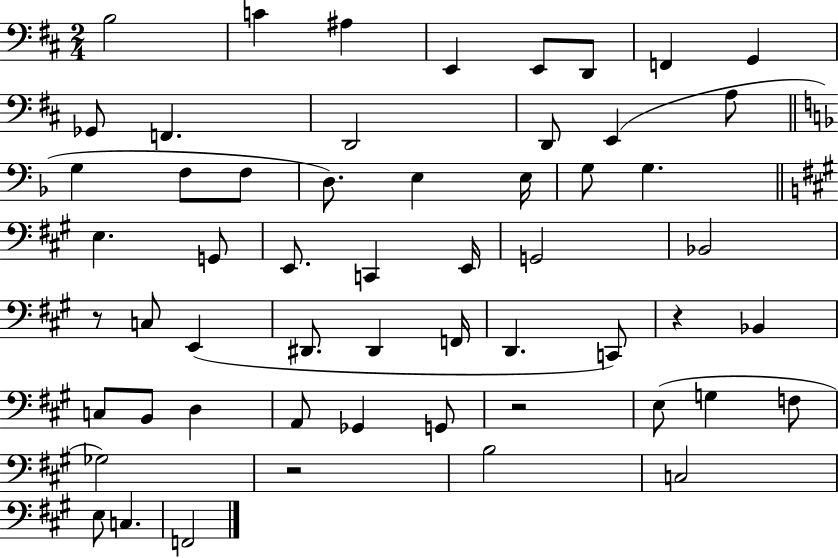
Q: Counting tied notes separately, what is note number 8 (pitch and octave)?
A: G2